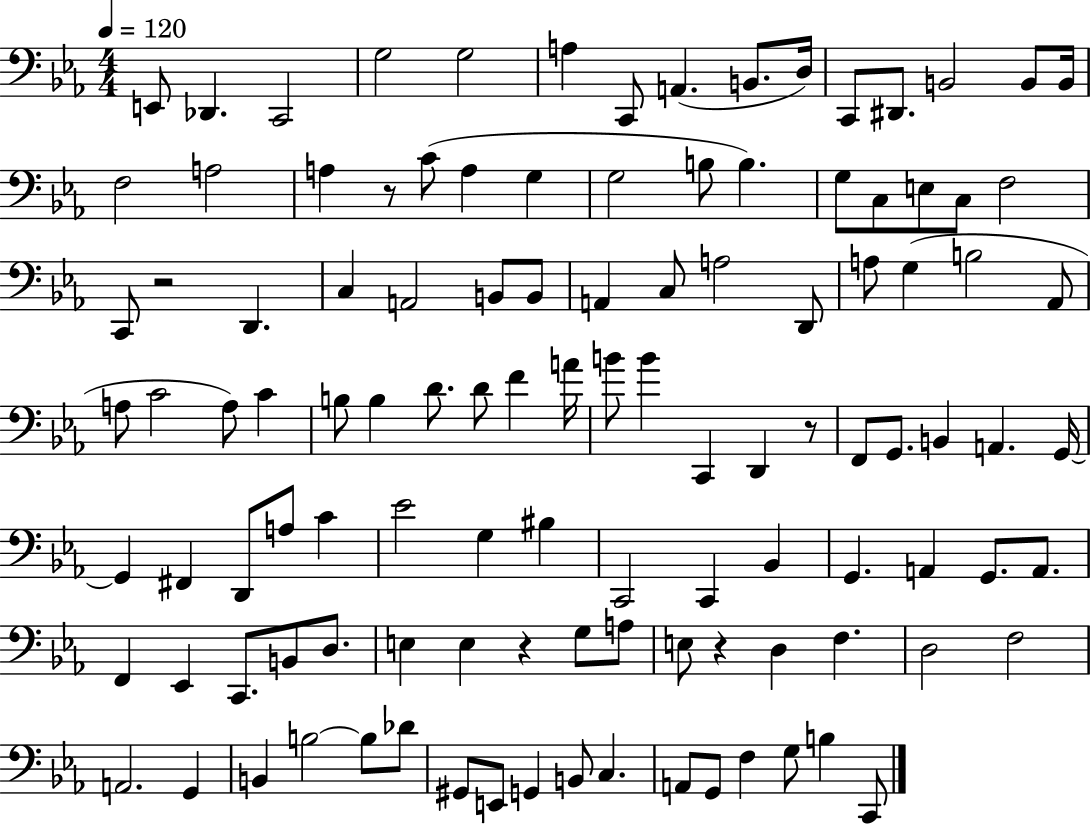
{
  \clef bass
  \numericTimeSignature
  \time 4/4
  \key ees \major
  \tempo 4 = 120
  e,8 des,4. c,2 | g2 g2 | a4 c,8 a,4.( b,8. d16) | c,8 dis,8. b,2 b,8 b,16 | \break f2 a2 | a4 r8 c'8( a4 g4 | g2 b8 b4.) | g8 c8 e8 c8 f2 | \break c,8 r2 d,4. | c4 a,2 b,8 b,8 | a,4 c8 a2 d,8 | a8 g4( b2 aes,8 | \break a8 c'2 a8) c'4 | b8 b4 d'8. d'8 f'4 a'16 | b'8 b'4 c,4 d,4 r8 | f,8 g,8. b,4 a,4. g,16~ | \break g,4 fis,4 d,8 a8 c'4 | ees'2 g4 bis4 | c,2 c,4 bes,4 | g,4. a,4 g,8. a,8. | \break f,4 ees,4 c,8. b,8 d8. | e4 e4 r4 g8 a8 | e8 r4 d4 f4. | d2 f2 | \break a,2. g,4 | b,4 b2~ b8 des'8 | gis,8 e,8 g,4 b,8 c4. | a,8 g,8 f4 g8 b4 c,8 | \break \bar "|."
}